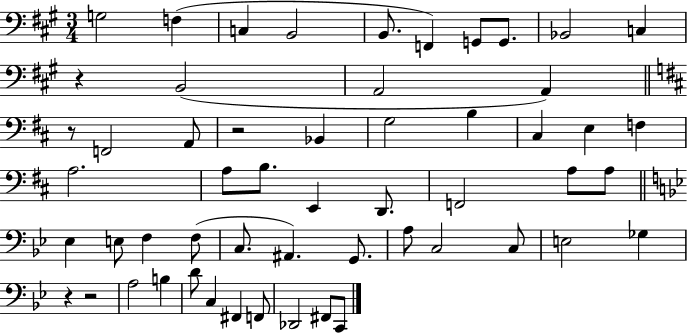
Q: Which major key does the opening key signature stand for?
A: A major